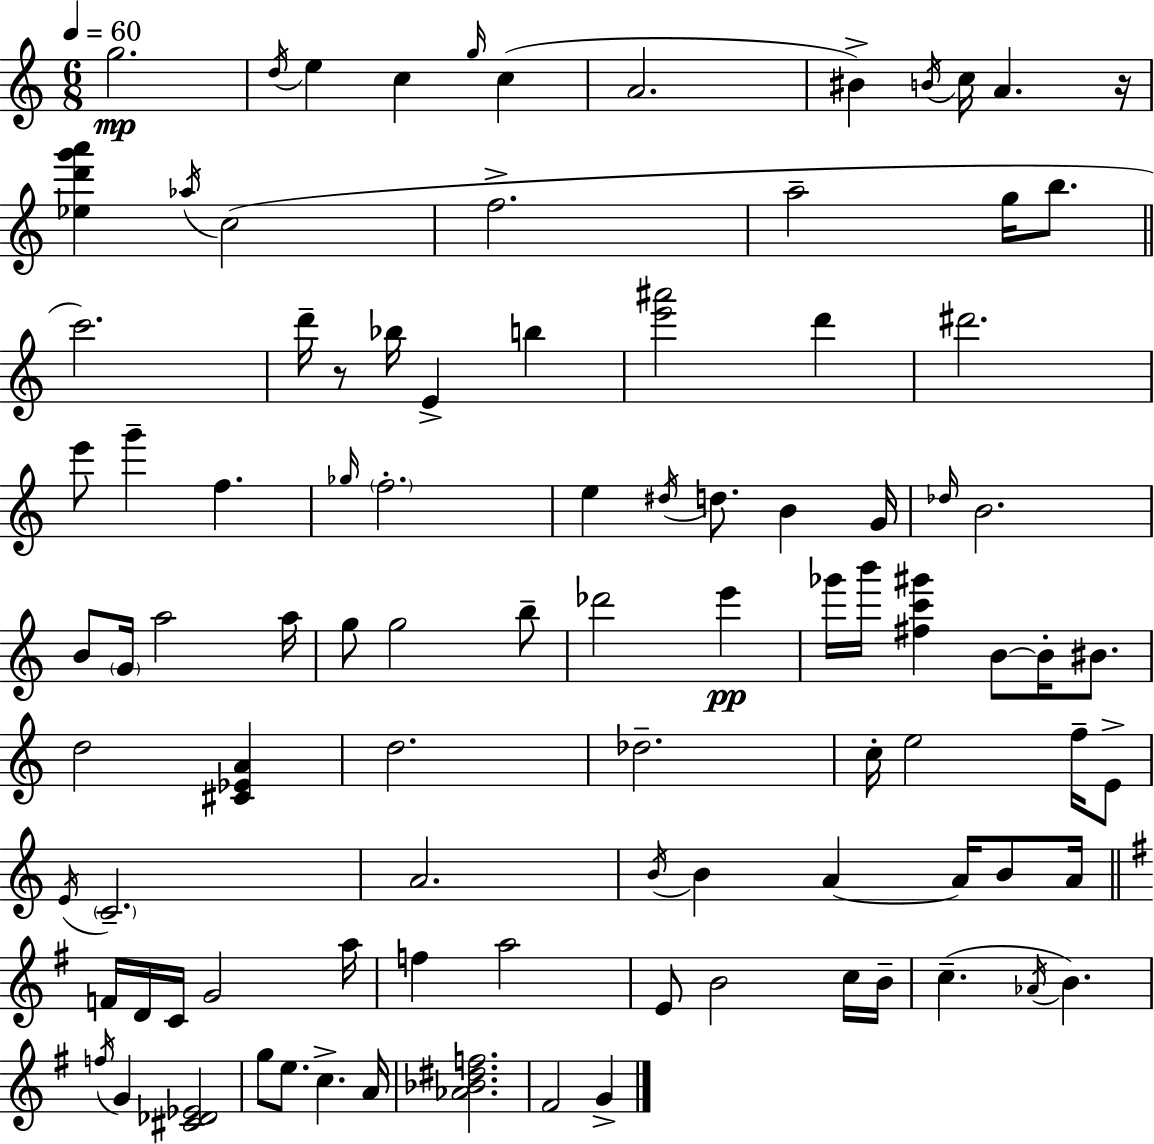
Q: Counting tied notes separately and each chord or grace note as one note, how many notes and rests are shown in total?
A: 96